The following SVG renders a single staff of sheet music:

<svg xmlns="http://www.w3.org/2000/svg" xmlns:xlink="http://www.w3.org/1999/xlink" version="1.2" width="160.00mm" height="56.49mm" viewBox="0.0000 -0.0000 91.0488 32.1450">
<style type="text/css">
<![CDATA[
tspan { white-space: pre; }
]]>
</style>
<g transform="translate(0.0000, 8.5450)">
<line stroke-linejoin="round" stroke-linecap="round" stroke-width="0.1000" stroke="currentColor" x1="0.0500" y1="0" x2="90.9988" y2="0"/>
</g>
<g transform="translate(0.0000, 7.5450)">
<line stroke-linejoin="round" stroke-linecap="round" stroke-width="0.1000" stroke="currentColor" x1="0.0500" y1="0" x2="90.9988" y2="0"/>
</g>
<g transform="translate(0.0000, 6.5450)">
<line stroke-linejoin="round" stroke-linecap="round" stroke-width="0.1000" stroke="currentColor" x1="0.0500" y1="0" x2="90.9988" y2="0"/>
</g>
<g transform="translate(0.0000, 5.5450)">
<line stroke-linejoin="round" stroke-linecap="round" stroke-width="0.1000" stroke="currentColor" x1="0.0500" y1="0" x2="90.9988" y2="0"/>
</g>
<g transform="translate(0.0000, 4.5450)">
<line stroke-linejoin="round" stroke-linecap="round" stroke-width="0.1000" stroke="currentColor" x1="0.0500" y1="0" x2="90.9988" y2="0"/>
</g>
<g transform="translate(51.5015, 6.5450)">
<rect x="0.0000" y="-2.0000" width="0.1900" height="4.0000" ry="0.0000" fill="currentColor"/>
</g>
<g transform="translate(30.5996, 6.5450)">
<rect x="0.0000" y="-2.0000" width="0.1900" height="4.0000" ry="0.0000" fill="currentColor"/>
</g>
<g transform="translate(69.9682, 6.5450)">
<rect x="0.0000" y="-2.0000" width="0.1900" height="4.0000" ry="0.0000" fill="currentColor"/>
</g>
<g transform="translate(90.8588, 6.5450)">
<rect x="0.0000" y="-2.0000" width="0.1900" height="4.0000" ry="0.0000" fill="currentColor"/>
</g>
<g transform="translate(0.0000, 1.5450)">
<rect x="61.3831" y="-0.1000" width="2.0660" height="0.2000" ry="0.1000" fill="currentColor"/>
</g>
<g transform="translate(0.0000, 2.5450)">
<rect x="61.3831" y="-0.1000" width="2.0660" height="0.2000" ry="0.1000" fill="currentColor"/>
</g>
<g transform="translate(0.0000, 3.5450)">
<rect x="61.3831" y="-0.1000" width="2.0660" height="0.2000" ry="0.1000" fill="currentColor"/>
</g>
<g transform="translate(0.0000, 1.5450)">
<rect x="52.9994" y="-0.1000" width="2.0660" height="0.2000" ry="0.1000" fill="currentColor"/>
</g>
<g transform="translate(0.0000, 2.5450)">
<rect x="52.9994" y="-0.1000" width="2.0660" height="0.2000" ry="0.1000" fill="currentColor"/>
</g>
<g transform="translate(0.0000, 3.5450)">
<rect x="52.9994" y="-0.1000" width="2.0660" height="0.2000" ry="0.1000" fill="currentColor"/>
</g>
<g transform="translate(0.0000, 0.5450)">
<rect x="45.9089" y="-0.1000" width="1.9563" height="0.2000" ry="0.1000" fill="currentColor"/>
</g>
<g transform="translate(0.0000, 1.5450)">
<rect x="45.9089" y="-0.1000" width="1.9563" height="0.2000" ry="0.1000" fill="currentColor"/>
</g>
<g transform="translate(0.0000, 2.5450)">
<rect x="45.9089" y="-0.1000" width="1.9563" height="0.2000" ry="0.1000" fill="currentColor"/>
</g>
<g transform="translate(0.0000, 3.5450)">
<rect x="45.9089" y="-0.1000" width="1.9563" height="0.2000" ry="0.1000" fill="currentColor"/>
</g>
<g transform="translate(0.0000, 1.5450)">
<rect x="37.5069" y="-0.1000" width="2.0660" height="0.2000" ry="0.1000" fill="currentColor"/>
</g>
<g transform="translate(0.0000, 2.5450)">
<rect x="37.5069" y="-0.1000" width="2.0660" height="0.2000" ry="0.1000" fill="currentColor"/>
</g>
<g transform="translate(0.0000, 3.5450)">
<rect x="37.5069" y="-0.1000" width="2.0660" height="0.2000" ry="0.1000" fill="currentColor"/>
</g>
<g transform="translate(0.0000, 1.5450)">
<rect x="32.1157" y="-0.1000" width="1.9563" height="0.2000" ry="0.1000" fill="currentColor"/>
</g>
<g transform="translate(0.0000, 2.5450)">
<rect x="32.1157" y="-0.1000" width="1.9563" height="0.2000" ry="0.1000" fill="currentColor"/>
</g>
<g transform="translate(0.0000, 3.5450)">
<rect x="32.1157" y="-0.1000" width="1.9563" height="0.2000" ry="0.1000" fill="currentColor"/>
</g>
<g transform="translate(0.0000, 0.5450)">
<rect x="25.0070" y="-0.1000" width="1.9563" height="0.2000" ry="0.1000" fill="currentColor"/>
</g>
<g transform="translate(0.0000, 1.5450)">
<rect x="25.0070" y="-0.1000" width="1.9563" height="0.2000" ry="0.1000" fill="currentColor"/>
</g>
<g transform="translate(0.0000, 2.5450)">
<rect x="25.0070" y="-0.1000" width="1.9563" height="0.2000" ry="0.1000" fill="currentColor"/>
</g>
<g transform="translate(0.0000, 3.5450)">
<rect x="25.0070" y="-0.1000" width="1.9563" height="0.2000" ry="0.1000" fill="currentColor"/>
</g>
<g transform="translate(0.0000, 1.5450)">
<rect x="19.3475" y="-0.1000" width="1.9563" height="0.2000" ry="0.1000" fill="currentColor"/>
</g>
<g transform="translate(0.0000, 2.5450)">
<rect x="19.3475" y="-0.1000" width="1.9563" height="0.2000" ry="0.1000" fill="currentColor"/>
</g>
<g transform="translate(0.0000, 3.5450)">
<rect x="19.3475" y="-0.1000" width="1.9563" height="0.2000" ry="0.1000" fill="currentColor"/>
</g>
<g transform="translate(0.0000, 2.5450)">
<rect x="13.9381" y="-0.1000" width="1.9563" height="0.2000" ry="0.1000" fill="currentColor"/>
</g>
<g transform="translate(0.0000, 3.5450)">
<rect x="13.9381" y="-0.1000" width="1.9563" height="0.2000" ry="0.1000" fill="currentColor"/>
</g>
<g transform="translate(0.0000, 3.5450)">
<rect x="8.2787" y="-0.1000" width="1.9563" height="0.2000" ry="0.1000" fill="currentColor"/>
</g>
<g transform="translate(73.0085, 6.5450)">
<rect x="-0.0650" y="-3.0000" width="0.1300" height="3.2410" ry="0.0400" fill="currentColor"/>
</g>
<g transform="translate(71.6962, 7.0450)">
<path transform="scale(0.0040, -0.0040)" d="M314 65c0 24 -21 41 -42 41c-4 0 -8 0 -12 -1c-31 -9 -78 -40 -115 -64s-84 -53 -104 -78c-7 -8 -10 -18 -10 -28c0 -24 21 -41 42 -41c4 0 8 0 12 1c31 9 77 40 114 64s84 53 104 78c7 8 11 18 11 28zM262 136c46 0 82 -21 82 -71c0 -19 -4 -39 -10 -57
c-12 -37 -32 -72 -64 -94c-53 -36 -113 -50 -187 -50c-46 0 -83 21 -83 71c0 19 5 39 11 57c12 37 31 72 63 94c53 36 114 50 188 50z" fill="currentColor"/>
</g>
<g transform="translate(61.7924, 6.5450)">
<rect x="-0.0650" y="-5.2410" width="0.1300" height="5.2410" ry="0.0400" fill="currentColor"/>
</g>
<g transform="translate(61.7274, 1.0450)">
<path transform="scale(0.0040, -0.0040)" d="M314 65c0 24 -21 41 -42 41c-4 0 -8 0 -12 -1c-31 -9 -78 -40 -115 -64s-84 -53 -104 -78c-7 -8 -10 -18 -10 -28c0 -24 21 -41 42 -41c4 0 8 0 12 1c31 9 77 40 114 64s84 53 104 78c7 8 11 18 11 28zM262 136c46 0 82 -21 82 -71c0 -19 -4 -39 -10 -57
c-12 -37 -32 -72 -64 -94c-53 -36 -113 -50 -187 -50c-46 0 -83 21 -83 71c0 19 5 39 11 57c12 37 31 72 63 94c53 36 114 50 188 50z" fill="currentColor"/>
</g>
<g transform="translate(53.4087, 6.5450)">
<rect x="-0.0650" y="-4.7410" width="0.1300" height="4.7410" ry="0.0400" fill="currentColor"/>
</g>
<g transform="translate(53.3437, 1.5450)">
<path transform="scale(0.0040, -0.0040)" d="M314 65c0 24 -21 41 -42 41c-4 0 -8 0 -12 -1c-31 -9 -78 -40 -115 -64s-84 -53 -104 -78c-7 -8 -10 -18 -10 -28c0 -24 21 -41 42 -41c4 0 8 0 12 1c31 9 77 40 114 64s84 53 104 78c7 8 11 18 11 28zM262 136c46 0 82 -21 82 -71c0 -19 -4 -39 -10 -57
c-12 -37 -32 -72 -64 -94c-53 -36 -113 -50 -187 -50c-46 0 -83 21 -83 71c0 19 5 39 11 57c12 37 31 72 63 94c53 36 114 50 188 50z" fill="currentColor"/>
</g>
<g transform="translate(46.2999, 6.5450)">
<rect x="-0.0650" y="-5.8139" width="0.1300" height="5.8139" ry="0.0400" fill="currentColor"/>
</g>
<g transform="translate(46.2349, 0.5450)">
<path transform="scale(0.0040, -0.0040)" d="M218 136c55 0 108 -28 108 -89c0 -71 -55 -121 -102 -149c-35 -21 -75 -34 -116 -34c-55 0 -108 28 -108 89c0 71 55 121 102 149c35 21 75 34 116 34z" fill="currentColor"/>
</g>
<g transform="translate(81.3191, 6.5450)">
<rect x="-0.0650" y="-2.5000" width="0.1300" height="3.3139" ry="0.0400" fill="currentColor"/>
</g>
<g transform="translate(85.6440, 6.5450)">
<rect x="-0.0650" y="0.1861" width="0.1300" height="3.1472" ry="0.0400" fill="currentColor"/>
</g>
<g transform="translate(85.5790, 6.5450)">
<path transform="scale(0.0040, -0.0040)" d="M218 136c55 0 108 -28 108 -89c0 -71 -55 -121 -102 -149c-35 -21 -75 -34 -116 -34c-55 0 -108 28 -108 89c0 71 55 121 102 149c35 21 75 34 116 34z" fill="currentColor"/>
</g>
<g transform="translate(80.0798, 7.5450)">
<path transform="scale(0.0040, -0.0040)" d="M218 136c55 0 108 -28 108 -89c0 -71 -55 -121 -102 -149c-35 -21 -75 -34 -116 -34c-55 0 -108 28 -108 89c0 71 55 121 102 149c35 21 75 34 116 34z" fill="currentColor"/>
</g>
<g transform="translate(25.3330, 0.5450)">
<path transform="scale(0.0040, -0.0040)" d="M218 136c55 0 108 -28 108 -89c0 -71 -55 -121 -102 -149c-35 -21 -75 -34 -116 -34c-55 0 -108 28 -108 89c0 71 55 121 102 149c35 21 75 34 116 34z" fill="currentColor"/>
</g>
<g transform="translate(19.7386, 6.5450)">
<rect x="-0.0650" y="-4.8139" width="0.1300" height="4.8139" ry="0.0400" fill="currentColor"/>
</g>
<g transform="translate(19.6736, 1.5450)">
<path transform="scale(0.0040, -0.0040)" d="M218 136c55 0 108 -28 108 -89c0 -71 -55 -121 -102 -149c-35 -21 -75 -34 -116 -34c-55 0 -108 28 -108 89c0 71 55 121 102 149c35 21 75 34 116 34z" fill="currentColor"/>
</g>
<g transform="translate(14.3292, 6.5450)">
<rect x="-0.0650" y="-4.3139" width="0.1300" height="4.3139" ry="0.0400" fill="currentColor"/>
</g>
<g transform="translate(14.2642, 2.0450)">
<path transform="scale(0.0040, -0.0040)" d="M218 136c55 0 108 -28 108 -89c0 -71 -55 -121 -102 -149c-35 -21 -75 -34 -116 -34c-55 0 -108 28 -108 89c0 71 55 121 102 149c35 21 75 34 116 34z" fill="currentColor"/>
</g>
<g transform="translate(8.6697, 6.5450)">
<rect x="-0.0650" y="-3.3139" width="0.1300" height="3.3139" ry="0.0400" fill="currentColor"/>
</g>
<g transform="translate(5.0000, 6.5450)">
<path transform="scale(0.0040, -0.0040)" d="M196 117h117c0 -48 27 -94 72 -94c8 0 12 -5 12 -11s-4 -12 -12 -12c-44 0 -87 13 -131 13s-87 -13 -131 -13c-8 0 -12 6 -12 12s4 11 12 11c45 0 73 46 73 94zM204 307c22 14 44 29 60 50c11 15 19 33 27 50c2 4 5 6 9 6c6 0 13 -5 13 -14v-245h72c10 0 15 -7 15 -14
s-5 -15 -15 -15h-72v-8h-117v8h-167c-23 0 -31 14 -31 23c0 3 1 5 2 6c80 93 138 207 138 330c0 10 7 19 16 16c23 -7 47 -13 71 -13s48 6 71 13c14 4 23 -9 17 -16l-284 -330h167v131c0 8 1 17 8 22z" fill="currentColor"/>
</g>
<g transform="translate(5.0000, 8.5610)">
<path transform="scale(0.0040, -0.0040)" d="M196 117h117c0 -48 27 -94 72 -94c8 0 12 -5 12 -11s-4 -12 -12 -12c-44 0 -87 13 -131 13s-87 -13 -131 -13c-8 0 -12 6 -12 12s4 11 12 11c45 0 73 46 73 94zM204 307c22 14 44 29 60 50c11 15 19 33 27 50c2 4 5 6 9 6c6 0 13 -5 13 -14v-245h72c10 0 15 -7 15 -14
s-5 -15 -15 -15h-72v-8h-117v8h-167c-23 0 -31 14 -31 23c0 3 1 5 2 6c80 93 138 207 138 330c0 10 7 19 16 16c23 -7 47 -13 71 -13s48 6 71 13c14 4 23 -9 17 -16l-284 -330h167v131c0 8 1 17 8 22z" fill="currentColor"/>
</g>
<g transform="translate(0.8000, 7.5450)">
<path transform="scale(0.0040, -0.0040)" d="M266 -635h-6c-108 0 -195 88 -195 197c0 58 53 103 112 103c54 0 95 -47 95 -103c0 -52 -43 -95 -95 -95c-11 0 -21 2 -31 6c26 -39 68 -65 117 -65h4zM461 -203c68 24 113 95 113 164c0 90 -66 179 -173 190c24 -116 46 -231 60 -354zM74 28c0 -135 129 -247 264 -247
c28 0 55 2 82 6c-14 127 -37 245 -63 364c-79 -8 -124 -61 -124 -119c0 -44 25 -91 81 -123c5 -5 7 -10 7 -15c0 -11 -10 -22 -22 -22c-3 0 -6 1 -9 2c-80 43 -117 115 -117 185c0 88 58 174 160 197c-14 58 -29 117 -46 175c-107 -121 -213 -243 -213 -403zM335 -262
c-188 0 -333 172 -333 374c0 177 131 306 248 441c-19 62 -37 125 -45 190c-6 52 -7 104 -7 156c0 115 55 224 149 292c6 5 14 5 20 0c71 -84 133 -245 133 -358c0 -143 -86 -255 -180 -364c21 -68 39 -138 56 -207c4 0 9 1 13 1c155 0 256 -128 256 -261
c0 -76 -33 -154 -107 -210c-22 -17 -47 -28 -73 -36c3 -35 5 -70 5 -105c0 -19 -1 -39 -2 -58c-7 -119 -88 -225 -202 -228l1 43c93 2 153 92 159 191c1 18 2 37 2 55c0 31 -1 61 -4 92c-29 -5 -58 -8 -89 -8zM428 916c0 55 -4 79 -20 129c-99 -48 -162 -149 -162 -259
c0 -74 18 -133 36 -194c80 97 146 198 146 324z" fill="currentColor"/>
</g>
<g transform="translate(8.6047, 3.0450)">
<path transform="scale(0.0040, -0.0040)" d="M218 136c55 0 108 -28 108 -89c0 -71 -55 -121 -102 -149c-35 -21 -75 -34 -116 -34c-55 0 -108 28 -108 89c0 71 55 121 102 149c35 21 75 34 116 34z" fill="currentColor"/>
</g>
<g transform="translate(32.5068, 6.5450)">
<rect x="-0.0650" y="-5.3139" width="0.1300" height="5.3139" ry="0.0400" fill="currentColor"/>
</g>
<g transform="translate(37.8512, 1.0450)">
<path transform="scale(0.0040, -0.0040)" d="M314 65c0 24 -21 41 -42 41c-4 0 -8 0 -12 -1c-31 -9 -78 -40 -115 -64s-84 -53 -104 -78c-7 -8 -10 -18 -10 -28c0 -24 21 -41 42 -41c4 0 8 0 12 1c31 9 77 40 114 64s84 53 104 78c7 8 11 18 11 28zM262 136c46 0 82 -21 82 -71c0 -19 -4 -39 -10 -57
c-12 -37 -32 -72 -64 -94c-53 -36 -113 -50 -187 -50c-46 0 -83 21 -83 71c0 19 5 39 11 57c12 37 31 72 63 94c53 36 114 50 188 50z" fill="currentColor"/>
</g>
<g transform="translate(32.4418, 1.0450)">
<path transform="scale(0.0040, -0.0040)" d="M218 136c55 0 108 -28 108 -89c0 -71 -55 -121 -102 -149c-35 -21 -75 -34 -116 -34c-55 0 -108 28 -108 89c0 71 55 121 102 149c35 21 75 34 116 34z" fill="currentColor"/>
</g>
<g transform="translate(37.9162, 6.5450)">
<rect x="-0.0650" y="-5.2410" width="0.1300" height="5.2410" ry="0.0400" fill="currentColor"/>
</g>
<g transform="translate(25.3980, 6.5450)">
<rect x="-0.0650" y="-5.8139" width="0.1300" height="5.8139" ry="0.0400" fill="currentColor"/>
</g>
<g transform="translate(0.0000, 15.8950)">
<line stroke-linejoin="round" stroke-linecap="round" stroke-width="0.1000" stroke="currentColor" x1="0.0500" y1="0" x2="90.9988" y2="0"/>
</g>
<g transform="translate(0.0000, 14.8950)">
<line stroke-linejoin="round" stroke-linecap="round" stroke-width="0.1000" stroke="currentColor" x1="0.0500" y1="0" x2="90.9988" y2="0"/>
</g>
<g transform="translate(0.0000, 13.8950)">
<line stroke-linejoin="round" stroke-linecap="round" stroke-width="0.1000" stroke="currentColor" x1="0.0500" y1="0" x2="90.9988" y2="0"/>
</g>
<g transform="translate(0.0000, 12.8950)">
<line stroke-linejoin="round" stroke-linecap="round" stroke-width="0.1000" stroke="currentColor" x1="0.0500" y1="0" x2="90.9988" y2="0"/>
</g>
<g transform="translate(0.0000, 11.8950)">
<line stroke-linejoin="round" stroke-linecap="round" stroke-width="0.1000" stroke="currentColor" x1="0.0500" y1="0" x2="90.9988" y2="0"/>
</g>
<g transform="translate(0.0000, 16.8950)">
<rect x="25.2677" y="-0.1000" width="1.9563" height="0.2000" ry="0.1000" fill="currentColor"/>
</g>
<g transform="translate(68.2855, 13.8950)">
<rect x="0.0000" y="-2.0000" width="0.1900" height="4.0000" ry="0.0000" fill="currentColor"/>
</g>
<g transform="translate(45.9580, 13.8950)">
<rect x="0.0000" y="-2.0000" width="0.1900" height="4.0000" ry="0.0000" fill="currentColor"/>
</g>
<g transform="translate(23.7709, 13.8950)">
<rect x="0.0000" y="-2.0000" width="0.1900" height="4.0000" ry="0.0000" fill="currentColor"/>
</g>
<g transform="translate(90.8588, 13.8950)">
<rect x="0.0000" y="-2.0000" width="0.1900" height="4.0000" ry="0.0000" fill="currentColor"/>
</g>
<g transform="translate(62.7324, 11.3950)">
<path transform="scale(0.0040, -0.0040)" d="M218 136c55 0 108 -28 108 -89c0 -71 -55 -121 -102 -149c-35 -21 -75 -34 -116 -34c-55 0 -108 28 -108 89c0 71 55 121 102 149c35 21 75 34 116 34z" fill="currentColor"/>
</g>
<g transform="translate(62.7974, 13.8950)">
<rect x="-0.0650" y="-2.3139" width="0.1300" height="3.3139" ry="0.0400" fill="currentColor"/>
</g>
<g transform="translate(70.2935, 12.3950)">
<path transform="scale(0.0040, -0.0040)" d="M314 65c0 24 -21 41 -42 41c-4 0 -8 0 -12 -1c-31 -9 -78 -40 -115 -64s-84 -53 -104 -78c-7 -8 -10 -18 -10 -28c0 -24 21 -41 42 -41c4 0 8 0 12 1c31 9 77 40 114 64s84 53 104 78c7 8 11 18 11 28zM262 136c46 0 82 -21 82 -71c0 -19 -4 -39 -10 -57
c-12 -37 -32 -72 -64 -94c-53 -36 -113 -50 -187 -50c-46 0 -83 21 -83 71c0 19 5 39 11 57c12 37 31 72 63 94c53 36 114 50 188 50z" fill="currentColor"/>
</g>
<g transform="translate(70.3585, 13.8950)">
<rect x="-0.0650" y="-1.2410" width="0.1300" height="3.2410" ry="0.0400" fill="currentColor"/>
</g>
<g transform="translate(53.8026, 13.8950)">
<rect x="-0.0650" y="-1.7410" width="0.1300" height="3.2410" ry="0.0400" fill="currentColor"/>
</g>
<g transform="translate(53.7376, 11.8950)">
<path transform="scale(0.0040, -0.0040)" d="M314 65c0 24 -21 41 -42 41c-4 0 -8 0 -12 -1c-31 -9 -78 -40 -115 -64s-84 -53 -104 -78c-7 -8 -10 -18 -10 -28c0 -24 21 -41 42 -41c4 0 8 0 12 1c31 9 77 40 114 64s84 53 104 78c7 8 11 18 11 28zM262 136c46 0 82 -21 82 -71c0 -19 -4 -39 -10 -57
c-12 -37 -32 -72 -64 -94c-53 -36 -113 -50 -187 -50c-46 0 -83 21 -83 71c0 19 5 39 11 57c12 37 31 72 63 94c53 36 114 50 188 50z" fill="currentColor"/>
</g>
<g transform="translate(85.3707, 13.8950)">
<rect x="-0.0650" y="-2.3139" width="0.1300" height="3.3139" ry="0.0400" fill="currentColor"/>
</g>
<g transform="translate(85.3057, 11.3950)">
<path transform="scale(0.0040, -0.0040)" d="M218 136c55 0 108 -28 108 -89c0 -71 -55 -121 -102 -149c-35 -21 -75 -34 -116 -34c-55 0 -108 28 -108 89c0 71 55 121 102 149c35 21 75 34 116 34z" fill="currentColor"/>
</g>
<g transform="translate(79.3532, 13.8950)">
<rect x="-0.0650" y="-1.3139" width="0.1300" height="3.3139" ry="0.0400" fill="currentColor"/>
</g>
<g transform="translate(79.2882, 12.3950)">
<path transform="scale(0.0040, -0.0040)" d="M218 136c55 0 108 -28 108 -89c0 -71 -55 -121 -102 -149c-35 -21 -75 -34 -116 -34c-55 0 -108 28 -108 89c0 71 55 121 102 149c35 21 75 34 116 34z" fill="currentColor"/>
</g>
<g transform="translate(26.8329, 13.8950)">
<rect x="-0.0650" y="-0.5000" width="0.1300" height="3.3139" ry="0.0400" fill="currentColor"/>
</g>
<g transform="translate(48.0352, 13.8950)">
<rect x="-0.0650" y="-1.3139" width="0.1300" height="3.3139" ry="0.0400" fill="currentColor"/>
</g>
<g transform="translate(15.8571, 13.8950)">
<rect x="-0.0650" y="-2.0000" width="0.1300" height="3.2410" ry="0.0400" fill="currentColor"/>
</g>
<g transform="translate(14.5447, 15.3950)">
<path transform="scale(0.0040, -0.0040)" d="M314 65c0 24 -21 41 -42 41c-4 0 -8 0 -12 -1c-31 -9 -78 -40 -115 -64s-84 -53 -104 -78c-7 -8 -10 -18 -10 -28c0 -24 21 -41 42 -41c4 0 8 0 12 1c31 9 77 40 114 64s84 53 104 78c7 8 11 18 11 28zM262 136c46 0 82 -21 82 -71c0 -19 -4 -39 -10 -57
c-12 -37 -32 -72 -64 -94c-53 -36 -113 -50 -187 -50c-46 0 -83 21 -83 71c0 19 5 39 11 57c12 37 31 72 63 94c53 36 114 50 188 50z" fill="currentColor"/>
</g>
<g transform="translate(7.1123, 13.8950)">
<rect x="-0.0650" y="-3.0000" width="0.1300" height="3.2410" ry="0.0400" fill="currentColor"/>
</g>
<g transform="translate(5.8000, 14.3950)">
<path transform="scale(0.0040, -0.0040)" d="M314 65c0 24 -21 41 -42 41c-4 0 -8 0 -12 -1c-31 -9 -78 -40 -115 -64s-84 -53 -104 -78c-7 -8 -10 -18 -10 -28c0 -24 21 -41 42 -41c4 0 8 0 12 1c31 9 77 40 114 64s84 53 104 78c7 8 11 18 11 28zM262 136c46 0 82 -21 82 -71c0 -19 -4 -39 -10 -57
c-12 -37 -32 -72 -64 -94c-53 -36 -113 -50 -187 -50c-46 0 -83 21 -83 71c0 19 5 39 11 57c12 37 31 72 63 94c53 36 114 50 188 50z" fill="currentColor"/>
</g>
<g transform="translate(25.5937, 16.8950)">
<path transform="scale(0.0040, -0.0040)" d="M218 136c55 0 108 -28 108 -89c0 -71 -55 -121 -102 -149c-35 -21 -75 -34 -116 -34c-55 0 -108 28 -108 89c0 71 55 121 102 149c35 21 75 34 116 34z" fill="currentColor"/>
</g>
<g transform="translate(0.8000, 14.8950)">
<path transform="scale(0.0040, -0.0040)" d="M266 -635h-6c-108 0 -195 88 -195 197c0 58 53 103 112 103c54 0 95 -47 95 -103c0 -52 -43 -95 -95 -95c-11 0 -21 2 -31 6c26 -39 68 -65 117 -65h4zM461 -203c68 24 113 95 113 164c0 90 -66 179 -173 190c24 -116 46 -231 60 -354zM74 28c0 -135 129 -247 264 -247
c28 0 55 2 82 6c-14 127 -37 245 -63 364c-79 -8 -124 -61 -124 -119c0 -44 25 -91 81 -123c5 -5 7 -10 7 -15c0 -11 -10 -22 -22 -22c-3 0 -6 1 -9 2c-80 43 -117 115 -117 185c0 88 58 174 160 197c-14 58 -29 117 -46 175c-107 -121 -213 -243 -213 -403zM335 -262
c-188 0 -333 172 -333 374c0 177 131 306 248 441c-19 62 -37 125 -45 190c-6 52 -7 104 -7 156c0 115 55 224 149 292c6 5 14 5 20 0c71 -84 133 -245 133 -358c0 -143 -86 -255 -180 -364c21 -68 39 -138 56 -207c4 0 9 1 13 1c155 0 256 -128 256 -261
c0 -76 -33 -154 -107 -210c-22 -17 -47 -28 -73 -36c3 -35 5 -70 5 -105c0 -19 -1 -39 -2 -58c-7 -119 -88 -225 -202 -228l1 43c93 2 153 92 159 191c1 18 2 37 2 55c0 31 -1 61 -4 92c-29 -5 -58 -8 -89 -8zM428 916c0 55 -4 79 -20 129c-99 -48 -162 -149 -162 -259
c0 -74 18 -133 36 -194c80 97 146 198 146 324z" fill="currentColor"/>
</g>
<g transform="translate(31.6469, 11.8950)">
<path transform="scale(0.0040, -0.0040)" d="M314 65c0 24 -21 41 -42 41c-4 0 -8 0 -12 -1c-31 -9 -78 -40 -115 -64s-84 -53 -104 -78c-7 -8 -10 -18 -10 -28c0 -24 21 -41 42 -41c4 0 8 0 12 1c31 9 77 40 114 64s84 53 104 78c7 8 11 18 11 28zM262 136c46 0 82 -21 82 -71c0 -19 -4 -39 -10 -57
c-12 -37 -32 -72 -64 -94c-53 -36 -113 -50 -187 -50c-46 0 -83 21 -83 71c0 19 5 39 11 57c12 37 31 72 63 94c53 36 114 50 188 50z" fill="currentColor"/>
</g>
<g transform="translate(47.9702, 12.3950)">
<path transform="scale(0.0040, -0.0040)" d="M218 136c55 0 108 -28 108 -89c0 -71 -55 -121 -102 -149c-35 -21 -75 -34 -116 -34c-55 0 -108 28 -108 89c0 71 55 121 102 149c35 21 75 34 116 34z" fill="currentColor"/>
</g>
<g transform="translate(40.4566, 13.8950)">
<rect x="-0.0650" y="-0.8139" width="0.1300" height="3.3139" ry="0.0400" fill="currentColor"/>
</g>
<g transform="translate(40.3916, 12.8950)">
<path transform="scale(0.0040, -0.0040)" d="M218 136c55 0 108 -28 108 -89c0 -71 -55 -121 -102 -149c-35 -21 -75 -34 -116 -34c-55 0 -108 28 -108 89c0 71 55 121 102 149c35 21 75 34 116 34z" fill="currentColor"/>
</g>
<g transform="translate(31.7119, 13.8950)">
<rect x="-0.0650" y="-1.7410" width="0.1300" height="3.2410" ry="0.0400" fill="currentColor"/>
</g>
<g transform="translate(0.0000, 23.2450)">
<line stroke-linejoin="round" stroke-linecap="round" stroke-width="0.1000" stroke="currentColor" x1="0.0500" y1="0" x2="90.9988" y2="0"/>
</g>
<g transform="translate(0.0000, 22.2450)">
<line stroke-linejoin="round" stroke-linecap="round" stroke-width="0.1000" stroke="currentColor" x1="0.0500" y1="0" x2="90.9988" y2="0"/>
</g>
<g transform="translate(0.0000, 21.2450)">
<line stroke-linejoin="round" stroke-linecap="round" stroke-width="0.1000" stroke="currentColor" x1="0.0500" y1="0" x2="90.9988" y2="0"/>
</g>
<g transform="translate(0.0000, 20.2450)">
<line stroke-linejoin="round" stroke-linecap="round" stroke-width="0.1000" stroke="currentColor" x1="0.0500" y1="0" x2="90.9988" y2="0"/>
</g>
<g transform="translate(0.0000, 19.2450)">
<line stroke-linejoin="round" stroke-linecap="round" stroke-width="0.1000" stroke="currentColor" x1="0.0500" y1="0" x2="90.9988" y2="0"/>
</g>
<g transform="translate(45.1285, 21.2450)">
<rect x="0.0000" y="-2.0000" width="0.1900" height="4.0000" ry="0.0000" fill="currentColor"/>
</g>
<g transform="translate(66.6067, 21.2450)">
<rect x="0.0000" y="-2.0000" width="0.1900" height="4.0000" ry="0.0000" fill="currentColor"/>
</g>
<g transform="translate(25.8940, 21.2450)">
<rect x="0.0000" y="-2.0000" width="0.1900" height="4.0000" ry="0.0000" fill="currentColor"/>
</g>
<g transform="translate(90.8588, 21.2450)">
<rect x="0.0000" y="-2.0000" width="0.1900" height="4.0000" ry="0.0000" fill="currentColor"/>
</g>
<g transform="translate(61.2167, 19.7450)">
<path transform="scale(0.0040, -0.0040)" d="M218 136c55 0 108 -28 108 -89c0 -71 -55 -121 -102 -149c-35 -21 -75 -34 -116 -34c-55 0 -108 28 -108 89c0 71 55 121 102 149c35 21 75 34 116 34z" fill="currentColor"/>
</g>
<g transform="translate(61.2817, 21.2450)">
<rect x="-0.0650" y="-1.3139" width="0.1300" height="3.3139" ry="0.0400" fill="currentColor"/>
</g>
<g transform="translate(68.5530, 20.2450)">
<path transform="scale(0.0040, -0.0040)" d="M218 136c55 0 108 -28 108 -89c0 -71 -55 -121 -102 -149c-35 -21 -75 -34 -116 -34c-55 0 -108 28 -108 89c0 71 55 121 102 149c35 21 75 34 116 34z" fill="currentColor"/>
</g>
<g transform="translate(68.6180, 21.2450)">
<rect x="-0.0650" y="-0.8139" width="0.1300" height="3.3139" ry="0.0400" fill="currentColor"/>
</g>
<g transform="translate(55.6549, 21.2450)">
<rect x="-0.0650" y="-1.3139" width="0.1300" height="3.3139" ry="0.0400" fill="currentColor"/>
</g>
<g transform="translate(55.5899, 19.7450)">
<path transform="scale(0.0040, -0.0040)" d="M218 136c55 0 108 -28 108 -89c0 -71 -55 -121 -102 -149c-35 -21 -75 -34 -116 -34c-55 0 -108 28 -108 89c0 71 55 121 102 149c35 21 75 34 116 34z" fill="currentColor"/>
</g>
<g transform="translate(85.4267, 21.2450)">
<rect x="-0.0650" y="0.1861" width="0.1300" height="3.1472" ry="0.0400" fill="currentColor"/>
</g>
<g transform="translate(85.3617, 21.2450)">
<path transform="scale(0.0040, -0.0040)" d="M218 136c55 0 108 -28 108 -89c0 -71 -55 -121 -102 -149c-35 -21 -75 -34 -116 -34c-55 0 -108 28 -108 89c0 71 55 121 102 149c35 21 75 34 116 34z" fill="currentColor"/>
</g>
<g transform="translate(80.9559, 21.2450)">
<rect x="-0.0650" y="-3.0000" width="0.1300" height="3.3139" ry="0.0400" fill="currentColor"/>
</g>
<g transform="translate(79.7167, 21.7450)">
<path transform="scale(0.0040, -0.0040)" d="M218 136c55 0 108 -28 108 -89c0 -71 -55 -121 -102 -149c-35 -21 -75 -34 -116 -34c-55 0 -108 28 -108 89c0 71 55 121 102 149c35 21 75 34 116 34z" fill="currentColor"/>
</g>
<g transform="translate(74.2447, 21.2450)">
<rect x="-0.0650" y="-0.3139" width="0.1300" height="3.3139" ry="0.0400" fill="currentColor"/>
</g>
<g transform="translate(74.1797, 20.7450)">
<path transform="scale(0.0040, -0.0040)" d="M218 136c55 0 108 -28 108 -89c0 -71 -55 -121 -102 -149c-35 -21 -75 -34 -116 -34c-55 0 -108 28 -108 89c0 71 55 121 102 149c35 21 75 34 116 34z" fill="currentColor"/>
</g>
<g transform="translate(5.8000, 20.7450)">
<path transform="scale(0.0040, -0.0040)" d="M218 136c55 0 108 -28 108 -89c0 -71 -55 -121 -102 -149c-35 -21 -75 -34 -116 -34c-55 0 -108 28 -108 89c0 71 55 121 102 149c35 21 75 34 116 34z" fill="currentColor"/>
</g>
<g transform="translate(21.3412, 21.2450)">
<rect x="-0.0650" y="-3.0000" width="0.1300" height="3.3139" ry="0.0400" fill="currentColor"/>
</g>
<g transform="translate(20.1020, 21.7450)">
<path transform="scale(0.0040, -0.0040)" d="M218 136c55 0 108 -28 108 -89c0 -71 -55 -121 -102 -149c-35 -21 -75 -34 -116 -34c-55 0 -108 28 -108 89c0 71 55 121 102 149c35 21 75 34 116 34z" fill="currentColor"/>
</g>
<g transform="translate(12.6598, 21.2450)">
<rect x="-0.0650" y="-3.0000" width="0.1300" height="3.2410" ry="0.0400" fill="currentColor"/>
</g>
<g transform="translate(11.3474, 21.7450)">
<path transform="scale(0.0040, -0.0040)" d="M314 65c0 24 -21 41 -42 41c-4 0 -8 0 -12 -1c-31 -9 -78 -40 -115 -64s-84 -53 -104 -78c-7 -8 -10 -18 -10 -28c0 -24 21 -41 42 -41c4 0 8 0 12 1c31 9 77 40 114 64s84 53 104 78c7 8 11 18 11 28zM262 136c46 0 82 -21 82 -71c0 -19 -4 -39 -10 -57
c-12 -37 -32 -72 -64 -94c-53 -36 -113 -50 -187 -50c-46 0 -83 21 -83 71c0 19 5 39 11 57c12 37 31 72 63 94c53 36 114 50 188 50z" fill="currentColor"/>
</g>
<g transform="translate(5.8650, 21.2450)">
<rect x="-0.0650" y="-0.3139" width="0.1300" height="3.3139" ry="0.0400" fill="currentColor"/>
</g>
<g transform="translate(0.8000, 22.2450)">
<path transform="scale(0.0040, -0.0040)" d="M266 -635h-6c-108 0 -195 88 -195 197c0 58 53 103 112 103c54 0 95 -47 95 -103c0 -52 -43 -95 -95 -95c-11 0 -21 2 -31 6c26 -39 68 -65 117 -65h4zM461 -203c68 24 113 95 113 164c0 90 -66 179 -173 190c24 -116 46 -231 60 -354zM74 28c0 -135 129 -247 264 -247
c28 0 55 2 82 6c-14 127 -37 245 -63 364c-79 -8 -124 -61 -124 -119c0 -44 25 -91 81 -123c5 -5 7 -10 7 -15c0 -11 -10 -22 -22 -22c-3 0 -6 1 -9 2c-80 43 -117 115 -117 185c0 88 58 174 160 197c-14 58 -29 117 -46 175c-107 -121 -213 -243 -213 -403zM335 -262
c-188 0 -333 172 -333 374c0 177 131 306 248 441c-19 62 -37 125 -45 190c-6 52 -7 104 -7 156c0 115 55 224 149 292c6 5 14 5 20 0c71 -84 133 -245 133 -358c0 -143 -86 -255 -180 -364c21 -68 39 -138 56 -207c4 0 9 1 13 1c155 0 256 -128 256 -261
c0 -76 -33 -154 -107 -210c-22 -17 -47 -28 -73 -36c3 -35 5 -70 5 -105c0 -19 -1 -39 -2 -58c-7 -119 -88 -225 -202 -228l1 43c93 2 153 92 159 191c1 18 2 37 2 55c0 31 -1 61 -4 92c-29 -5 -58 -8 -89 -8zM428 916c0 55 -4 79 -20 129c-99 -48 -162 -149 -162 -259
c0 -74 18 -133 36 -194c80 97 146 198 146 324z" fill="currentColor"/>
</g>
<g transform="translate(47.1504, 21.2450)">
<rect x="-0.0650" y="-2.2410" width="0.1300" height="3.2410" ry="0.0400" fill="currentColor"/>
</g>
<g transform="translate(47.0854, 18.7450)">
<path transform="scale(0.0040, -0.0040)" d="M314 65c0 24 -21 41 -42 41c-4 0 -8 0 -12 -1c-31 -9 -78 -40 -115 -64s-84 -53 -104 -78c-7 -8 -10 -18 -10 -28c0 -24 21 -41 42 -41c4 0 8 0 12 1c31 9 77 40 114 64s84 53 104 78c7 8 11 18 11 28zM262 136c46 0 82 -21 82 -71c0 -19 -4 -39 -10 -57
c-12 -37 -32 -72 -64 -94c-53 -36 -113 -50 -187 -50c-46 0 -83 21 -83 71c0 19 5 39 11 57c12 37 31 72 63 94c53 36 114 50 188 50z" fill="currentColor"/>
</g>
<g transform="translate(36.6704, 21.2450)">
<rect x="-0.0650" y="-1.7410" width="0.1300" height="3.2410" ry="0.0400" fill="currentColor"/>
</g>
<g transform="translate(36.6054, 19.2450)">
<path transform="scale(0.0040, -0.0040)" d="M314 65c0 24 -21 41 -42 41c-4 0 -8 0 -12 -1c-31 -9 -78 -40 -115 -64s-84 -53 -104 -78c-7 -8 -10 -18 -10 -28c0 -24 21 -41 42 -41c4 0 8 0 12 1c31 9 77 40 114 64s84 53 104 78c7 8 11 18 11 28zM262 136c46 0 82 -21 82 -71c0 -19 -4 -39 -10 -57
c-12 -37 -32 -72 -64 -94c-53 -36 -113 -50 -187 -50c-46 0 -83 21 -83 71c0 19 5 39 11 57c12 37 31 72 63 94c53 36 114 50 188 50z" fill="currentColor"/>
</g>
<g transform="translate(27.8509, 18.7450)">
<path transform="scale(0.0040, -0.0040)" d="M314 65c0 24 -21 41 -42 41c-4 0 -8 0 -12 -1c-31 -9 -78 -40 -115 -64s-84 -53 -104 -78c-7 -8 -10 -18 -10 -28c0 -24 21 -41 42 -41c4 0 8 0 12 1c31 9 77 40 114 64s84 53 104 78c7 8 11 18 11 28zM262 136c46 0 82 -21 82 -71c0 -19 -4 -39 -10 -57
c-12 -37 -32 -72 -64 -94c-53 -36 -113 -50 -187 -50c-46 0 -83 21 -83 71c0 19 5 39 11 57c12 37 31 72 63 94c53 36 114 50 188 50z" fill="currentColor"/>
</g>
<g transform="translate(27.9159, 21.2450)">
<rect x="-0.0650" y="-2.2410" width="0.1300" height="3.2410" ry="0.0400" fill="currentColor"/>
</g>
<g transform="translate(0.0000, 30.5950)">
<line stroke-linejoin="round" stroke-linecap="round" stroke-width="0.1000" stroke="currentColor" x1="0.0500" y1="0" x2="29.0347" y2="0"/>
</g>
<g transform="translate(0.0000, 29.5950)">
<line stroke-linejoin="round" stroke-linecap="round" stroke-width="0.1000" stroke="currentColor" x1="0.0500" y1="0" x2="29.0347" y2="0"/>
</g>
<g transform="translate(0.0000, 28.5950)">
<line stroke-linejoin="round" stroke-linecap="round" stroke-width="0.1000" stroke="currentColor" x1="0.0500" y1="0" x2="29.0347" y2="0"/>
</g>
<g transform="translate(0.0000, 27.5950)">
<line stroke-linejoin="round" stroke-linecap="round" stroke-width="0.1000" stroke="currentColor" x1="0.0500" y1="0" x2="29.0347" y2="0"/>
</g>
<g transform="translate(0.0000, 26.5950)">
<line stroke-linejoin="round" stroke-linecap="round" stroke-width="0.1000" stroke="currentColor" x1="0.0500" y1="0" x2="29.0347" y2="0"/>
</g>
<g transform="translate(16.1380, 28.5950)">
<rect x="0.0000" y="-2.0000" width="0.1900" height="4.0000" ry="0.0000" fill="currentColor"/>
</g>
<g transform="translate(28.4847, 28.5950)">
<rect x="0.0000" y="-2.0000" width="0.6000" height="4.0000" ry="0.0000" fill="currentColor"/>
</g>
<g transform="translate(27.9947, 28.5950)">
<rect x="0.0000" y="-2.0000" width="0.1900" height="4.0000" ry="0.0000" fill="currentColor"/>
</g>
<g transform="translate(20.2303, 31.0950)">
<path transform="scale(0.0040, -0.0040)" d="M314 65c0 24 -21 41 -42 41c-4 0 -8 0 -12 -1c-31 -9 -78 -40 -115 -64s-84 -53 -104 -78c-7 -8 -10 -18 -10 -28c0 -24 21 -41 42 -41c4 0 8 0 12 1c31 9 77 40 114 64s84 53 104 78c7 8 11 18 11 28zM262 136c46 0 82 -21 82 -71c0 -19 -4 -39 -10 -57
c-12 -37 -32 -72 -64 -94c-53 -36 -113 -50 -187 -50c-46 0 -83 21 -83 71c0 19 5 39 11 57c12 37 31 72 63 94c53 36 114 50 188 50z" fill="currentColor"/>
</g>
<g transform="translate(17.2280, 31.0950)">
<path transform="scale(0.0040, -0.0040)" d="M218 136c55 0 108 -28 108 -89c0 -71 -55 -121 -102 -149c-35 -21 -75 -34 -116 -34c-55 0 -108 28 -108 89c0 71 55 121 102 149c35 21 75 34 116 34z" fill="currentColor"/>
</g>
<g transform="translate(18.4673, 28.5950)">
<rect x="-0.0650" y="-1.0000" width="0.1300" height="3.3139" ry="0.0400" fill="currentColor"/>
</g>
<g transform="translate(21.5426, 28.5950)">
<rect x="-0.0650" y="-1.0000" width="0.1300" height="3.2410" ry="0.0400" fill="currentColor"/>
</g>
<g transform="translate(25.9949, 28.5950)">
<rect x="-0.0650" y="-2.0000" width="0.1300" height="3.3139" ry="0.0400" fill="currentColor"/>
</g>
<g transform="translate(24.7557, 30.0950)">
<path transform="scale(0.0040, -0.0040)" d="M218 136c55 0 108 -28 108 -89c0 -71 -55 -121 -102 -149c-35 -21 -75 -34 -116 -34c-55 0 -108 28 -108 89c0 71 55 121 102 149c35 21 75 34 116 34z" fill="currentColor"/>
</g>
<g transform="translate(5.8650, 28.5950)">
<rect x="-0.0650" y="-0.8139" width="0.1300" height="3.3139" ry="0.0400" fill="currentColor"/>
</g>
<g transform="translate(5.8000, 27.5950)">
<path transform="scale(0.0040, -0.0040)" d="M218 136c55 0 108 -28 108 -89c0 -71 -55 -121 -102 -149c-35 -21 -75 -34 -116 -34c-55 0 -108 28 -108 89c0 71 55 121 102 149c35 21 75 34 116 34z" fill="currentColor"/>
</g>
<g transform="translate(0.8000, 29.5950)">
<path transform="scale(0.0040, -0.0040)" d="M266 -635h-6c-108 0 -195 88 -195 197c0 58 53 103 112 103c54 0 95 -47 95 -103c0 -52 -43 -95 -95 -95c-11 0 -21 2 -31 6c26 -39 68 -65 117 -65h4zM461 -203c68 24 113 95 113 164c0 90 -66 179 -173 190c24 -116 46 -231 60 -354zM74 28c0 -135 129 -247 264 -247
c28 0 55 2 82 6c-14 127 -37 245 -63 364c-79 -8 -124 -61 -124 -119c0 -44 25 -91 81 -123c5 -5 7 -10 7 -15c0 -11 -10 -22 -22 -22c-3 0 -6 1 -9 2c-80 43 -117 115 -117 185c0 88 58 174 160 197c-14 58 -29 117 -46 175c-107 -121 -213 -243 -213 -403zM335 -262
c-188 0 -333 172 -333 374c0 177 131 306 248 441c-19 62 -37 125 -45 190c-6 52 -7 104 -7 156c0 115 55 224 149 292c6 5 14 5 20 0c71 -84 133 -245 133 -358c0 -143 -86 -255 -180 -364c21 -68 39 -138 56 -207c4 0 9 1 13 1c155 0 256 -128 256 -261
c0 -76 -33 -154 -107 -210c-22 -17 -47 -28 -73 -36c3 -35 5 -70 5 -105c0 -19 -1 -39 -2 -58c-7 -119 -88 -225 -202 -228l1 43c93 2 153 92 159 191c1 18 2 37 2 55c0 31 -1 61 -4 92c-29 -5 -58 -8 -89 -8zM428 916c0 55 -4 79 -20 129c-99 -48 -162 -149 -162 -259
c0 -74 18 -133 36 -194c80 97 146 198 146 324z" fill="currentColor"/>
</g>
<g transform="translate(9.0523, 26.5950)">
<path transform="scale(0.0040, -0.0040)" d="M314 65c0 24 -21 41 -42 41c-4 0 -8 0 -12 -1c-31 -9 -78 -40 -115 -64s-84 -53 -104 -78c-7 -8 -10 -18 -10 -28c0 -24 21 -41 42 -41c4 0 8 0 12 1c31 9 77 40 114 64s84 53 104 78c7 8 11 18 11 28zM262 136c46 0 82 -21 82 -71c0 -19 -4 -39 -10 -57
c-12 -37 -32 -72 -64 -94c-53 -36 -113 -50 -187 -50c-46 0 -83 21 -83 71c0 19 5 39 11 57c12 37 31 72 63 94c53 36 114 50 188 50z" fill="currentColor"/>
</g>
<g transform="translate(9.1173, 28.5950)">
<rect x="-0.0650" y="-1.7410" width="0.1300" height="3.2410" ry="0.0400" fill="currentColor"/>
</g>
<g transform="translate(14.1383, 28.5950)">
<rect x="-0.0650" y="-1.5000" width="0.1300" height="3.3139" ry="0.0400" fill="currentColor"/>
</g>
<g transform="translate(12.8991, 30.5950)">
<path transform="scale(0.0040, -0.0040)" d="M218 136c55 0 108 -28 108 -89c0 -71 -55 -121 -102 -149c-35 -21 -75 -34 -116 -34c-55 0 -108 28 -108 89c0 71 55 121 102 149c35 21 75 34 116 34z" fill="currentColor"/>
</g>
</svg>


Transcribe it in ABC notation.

X:1
T:
M:4/4
L:1/8
K:C
b2 d'2 e'2 g'2 | f'2 f'4 g'2 | e'4 f'4 | A4 G2 B2 |
A4 F4 | C2 f4 d2 | e2 f4 g2 | e4 e2 g2 |
c2 A4 A2 | g4 f4 | g4 e2 e2 | d2 c2 A2 B2 |
d2 f4 E2 | D2 D4 F2 |]